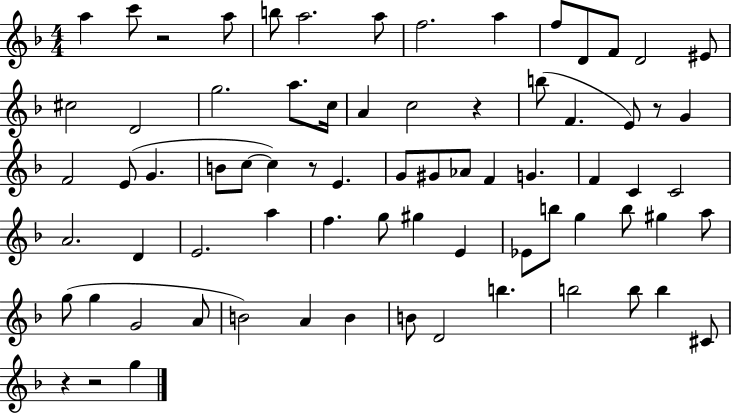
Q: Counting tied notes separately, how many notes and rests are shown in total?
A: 74